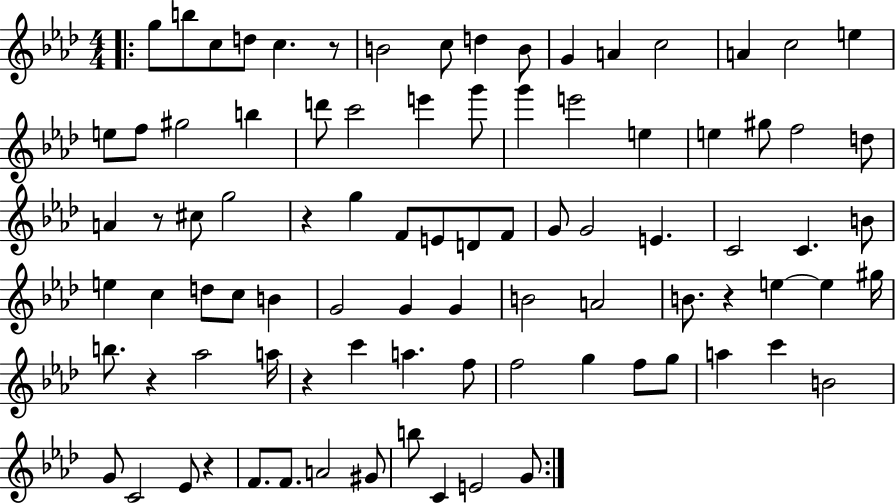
G5/e B5/e C5/e D5/e C5/q. R/e B4/h C5/e D5/q B4/e G4/q A4/q C5/h A4/q C5/h E5/q E5/e F5/e G#5/h B5/q D6/e C6/h E6/q G6/e G6/q E6/h E5/q E5/q G#5/e F5/h D5/e A4/q R/e C#5/e G5/h R/q G5/q F4/e E4/e D4/e F4/e G4/e G4/h E4/q. C4/h C4/q. B4/e E5/q C5/q D5/e C5/e B4/q G4/h G4/q G4/q B4/h A4/h B4/e. R/q E5/q E5/q G#5/s B5/e. R/q Ab5/h A5/s R/q C6/q A5/q. F5/e F5/h G5/q F5/e G5/e A5/q C6/q B4/h G4/e C4/h Eb4/e R/q F4/e. F4/e. A4/h G#4/e B5/e C4/q E4/h G4/e